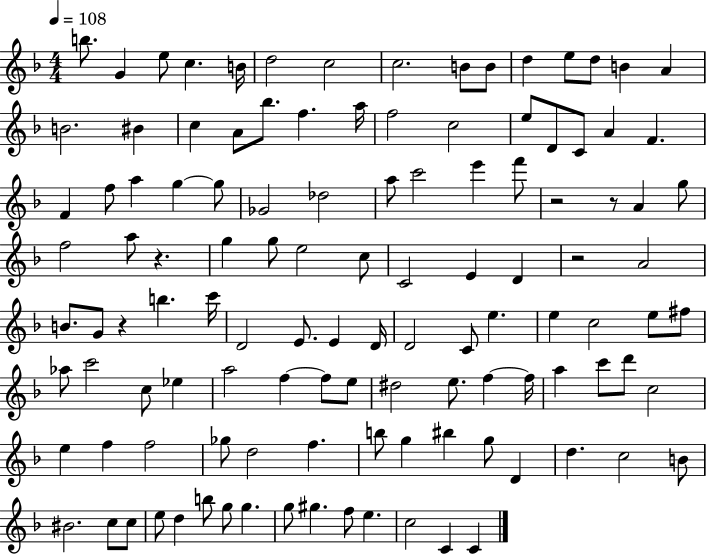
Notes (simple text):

B5/e. G4/q E5/e C5/q. B4/s D5/h C5/h C5/h. B4/e B4/e D5/q E5/e D5/e B4/q A4/q B4/h. B#4/q C5/q A4/e Bb5/e. F5/q. A5/s F5/h C5/h E5/e D4/e C4/e A4/q F4/q. F4/q F5/e A5/q G5/q G5/e Gb4/h Db5/h A5/e C6/h E6/q F6/e R/h R/e A4/q G5/e F5/h A5/e R/q. G5/q G5/e E5/h C5/e C4/h E4/q D4/q R/h A4/h B4/e. G4/e R/q B5/q. C6/s D4/h E4/e. E4/q D4/s D4/h C4/e E5/q. E5/q C5/h E5/e F#5/e Ab5/e C6/h C5/e Eb5/q A5/h F5/q F5/e E5/e D#5/h E5/e. F5/q F5/s A5/q C6/e D6/e C5/h E5/q F5/q F5/h Gb5/e D5/h F5/q. B5/e G5/q B#5/q G5/e D4/q D5/q. C5/h B4/e B#4/h. C5/e C5/e E5/e D5/q B5/e G5/e G5/q. G5/e G#5/q. F5/e E5/q. C5/h C4/q C4/q